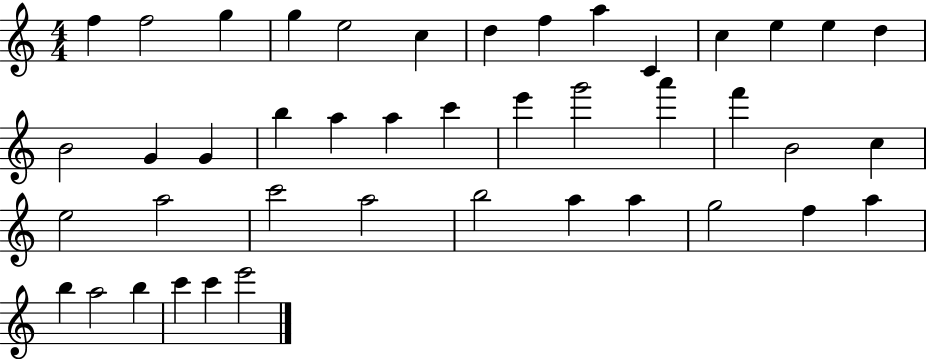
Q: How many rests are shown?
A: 0